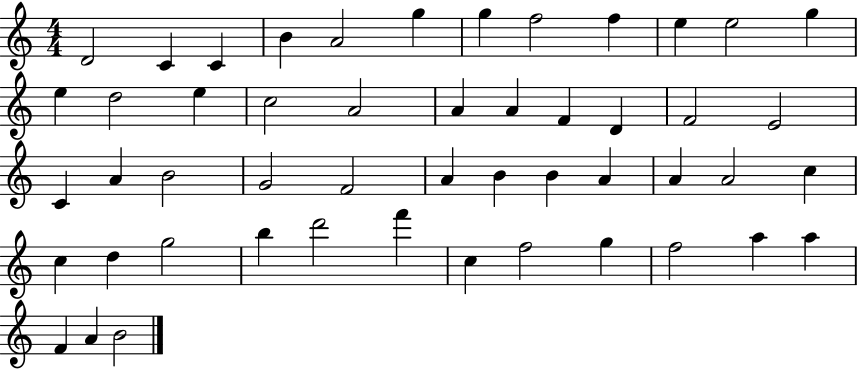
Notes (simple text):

D4/h C4/q C4/q B4/q A4/h G5/q G5/q F5/h F5/q E5/q E5/h G5/q E5/q D5/h E5/q C5/h A4/h A4/q A4/q F4/q D4/q F4/h E4/h C4/q A4/q B4/h G4/h F4/h A4/q B4/q B4/q A4/q A4/q A4/h C5/q C5/q D5/q G5/h B5/q D6/h F6/q C5/q F5/h G5/q F5/h A5/q A5/q F4/q A4/q B4/h